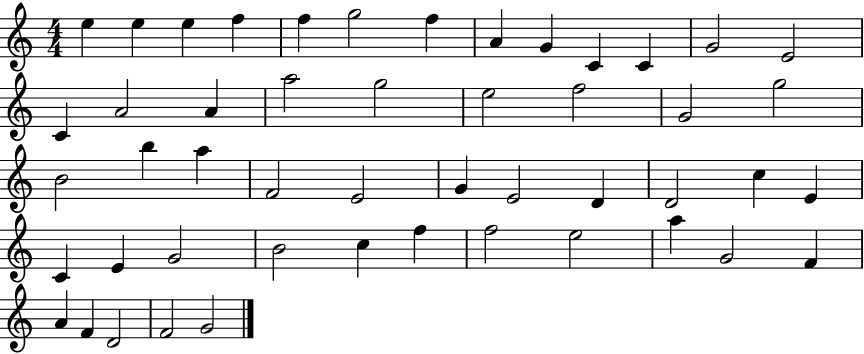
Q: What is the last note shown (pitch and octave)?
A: G4